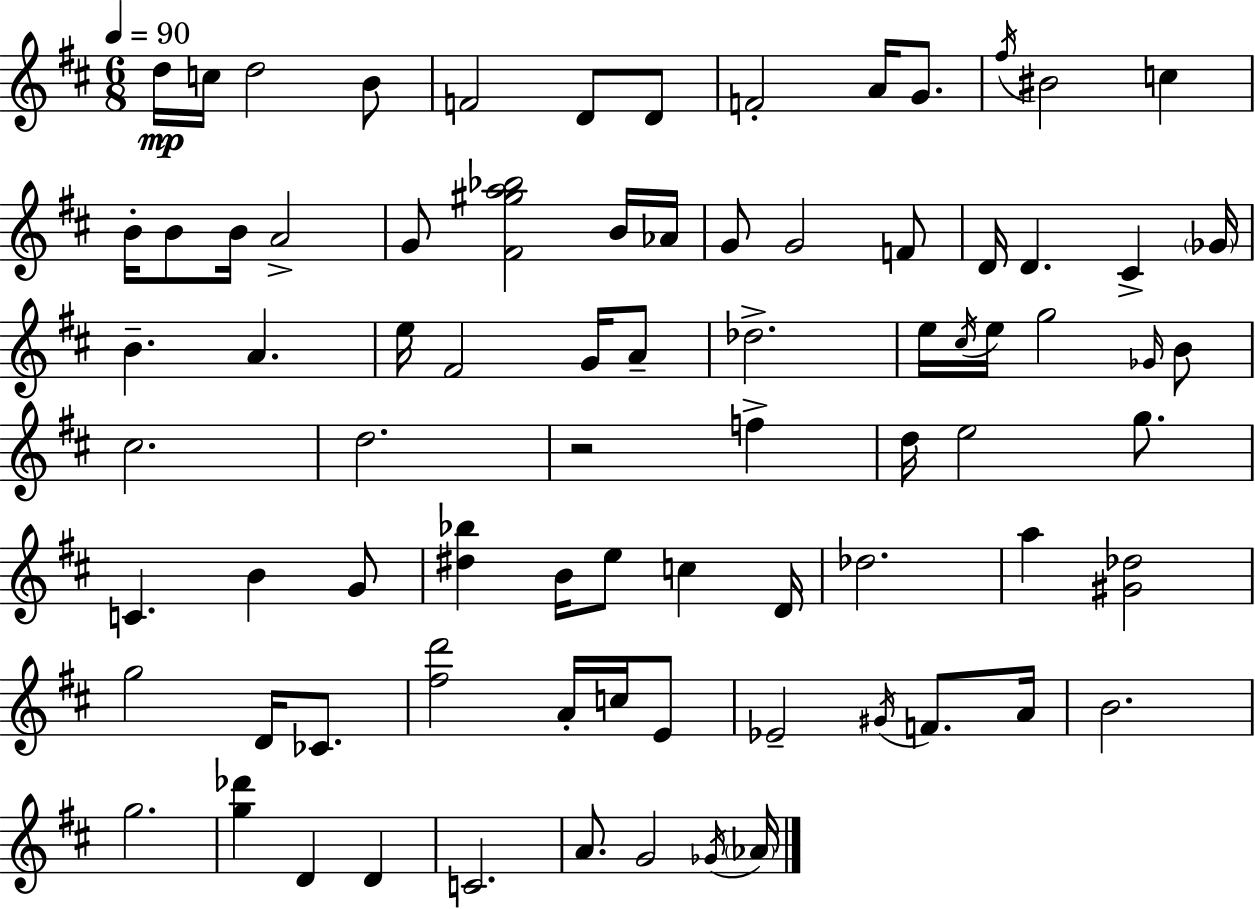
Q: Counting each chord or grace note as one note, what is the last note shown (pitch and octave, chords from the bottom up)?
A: Ab4